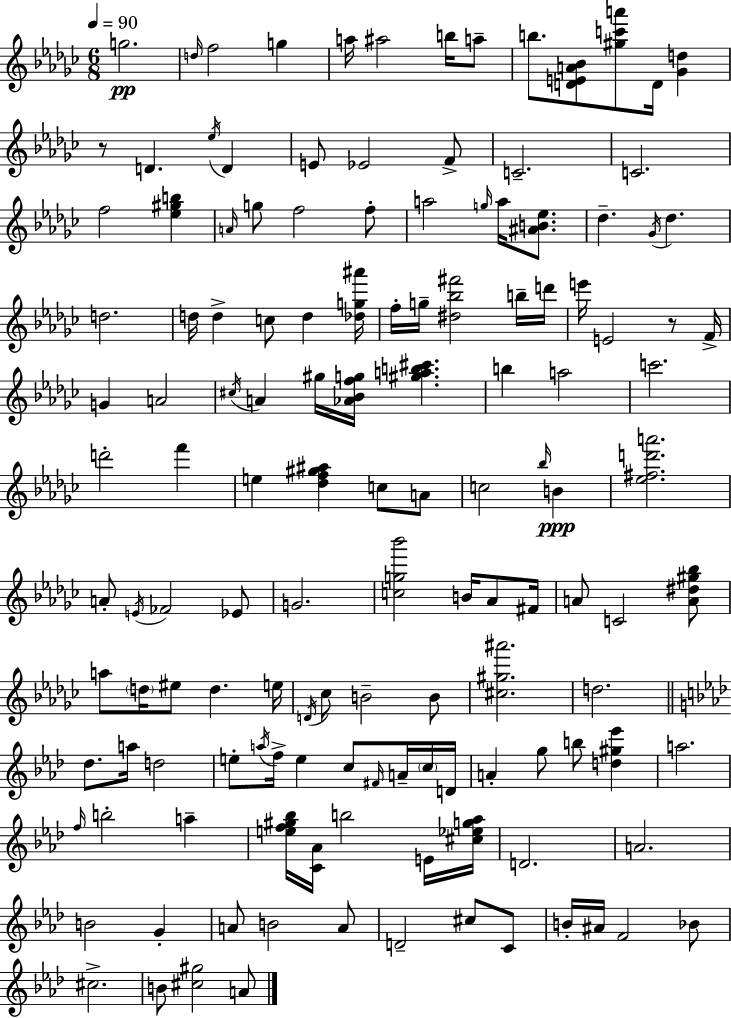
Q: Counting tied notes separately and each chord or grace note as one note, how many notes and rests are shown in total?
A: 136